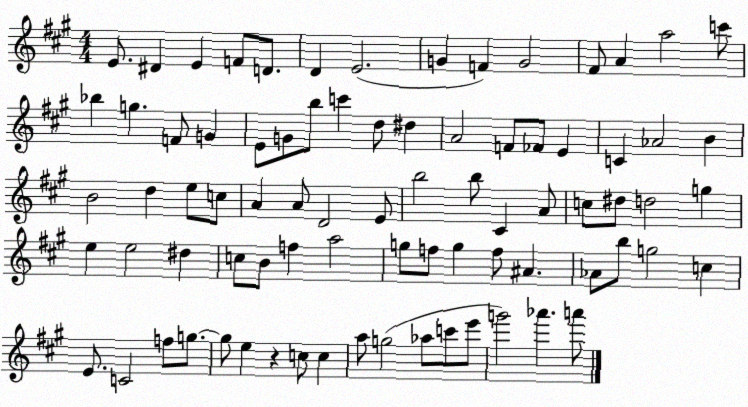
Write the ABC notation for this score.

X:1
T:
M:4/4
L:1/8
K:A
E3/2 ^D2 E2 =F =D3/2 | D2 (E6 | =G2 =F2) =G4 | F A2 a4 =c' |
_b2 =g3 =F =G2 | E =G b =c'2 d ^d2 | A4 =F _F E2 | =C2 _A4 B2 |
B4 d2 e =c | A2 A D4 E | b4 b C2 A | =c ^d =d4 =g2 |
e2 e4 ^d2 | =c B =f2 a4 | =g =f =g2 =f ^A3 | _A b =g4 =c2 |
E3/2 =C4 =f =g3/2- | =g e2 z2 =c =c2 | a (=g4 _a =c' e' | =g'4) _a'3 =a' |]